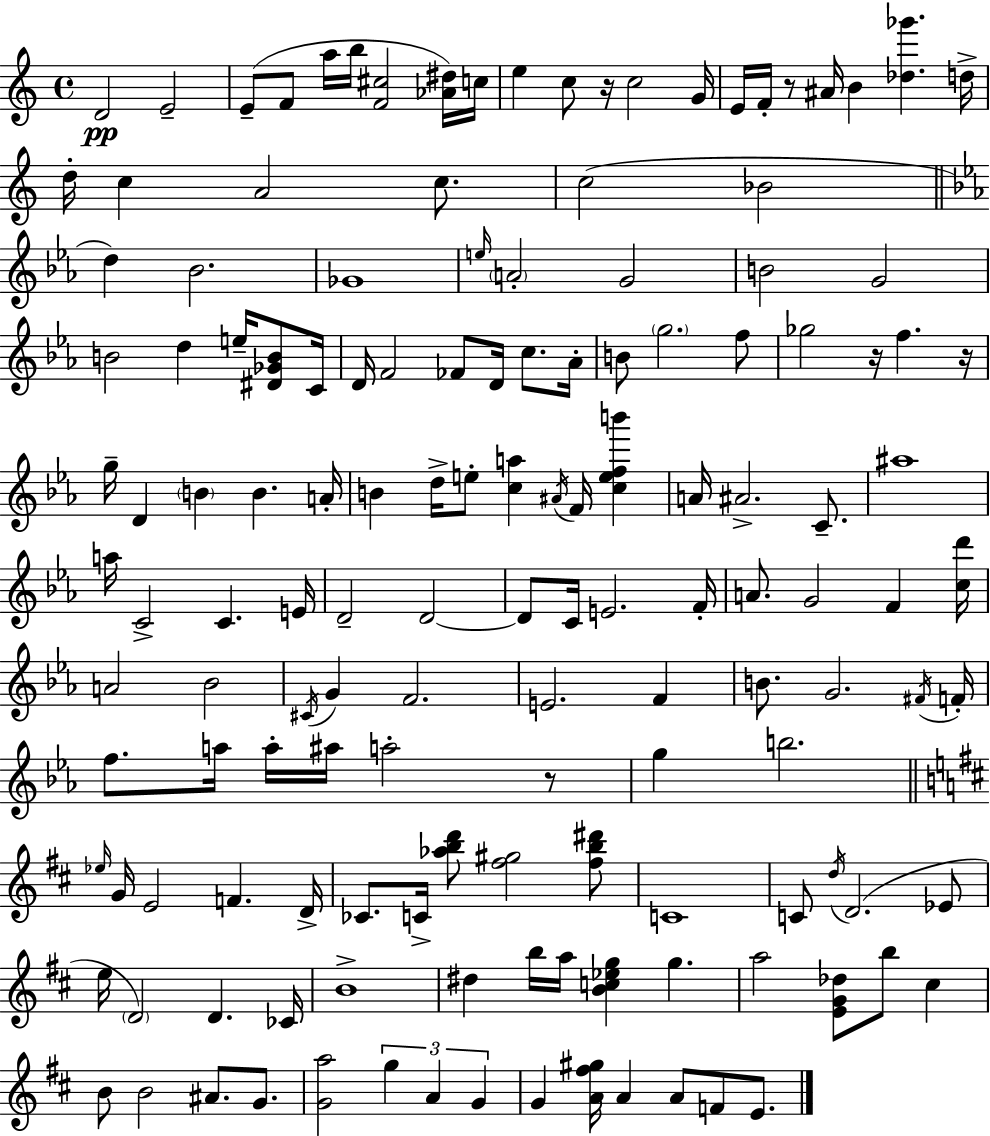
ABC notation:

X:1
T:
M:C
L:1/8
K:Am
!pp!D4 !tenuto!E4 | (!tenuto!E F a/2 b/2 [F^c]4 [_A^d]/2) =c/2 | e2 c z/2 c4 G/2 | E/2 .F/2 z ^A/2 B2 [_d_g']3 !accent!=d/2 |
.d/2 c2 A4 c3/2 | (c4 _B4 ||
K:Eb
d2) B6 | _G8 | {=e/2} .=A4 G4 | =B4 G4 |
=B4 d2 !tenuto!=e/2 [^D_G=B] C/2 | D/2 F4 _F D/2 c3/2 .A/2 | =B g6 f | _g4 z/2 f3 z/2 |
!tenuto!g/2 D2 =B2 =B3 .=A/2 | =B2 !accent!d/2 .=e [c=a]2 {/^A/2} F/2 [c=ef=b']2 | =A/2 !accent!^A6 !tenuto!C3/2 | ^a8 |
=a/2 !accent!C4 C3 =E/2 | !tenuto!D4 D4- | D C/2 =E6 .F/2 | =A3/2 G4 F2 [cd']/2 |
=A4 B4 | {/^C/2} G2 F6 | =E6 F2 | =B3/2 G6 {/^F/2} .=F/2 |
f3/2 =a/2 .=a/2 ^a/2 .=a4 z | g2 =b6 ||
K:Bm
{_e/2} G/2 =E4 =F3 !accent!D/2 | _C3/2 !accent!=C/2 [_abd'] [f^g]4 [fb^d'] | =C8 | =C {/d/2} (D6 _E |
e/2 D4) D3 _C/2 | !accent!B8 | ^d2 b/2 a/2 [B=c_eg]2 g3 | a4 [EG_d] b c2 |
B B4 ^A3/2 G3/2 | [Ga]4 (3g2 A2 G2 | G2 [Af^g]/2 A2 A =F E3/2 |]